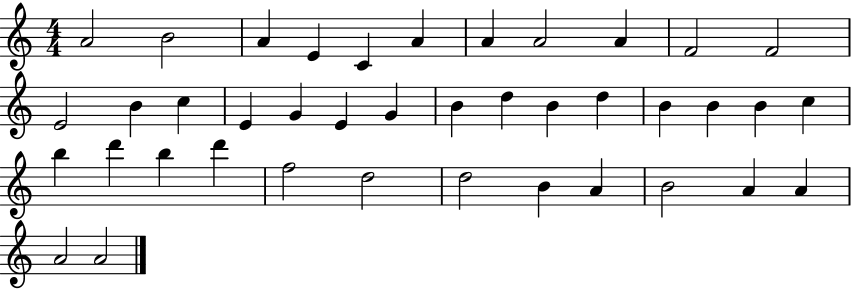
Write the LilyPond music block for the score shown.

{
  \clef treble
  \numericTimeSignature
  \time 4/4
  \key c \major
  a'2 b'2 | a'4 e'4 c'4 a'4 | a'4 a'2 a'4 | f'2 f'2 | \break e'2 b'4 c''4 | e'4 g'4 e'4 g'4 | b'4 d''4 b'4 d''4 | b'4 b'4 b'4 c''4 | \break b''4 d'''4 b''4 d'''4 | f''2 d''2 | d''2 b'4 a'4 | b'2 a'4 a'4 | \break a'2 a'2 | \bar "|."
}